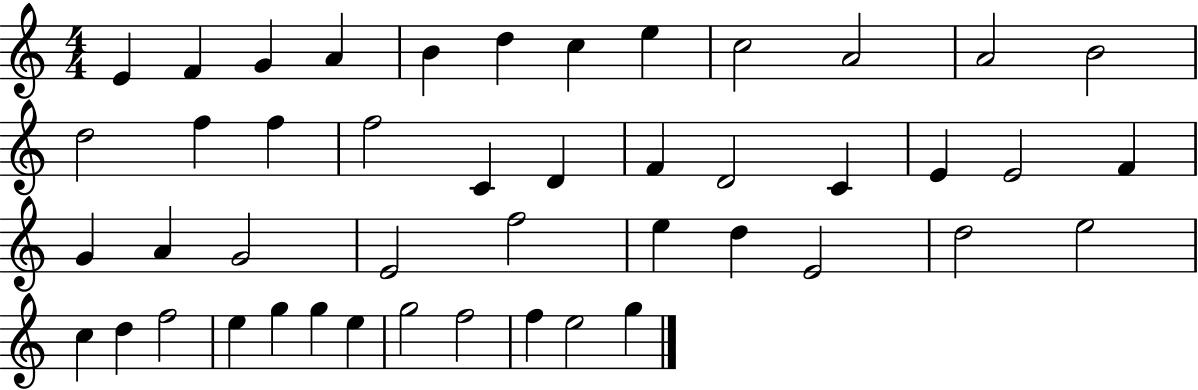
E4/q F4/q G4/q A4/q B4/q D5/q C5/q E5/q C5/h A4/h A4/h B4/h D5/h F5/q F5/q F5/h C4/q D4/q F4/q D4/h C4/q E4/q E4/h F4/q G4/q A4/q G4/h E4/h F5/h E5/q D5/q E4/h D5/h E5/h C5/q D5/q F5/h E5/q G5/q G5/q E5/q G5/h F5/h F5/q E5/h G5/q